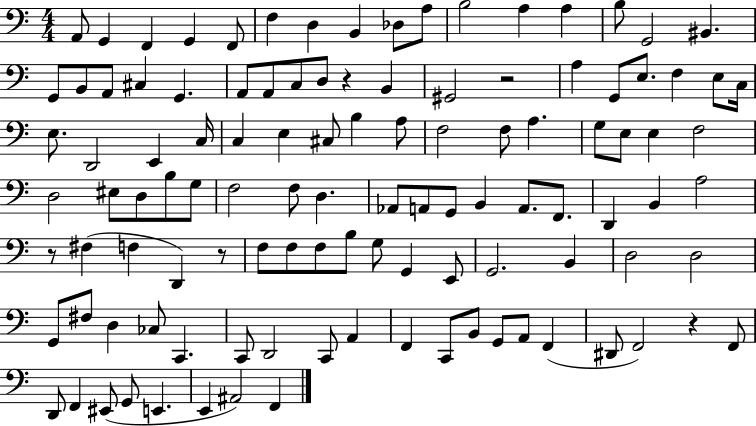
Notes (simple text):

A2/e G2/q F2/q G2/q F2/e F3/q D3/q B2/q Db3/e A3/e B3/h A3/q A3/q B3/e G2/h B#2/q. G2/e B2/e A2/e C#3/q G2/q. A2/e A2/e C3/e D3/e R/q B2/q G#2/h R/h A3/q G2/e E3/e. F3/q E3/e C3/s E3/e. D2/h E2/q C3/s C3/q E3/q C#3/e B3/q A3/e F3/h F3/e A3/q. G3/e E3/e E3/q F3/h D3/h E#3/e D3/e B3/e G3/e F3/h F3/e D3/q. Ab2/e A2/e G2/e B2/q A2/e. F2/e. D2/q B2/q A3/h R/e F#3/q F3/q D2/q R/e F3/e F3/e F3/e B3/e G3/e G2/q E2/e G2/h. B2/q D3/h D3/h G2/e F#3/e D3/q Cb3/e C2/q. C2/e D2/h C2/e A2/q F2/q C2/e B2/e G2/e A2/e F2/q D#2/e F2/h R/q F2/e D2/e F2/q E#2/e G2/e E2/q. E2/q A#2/h F2/q